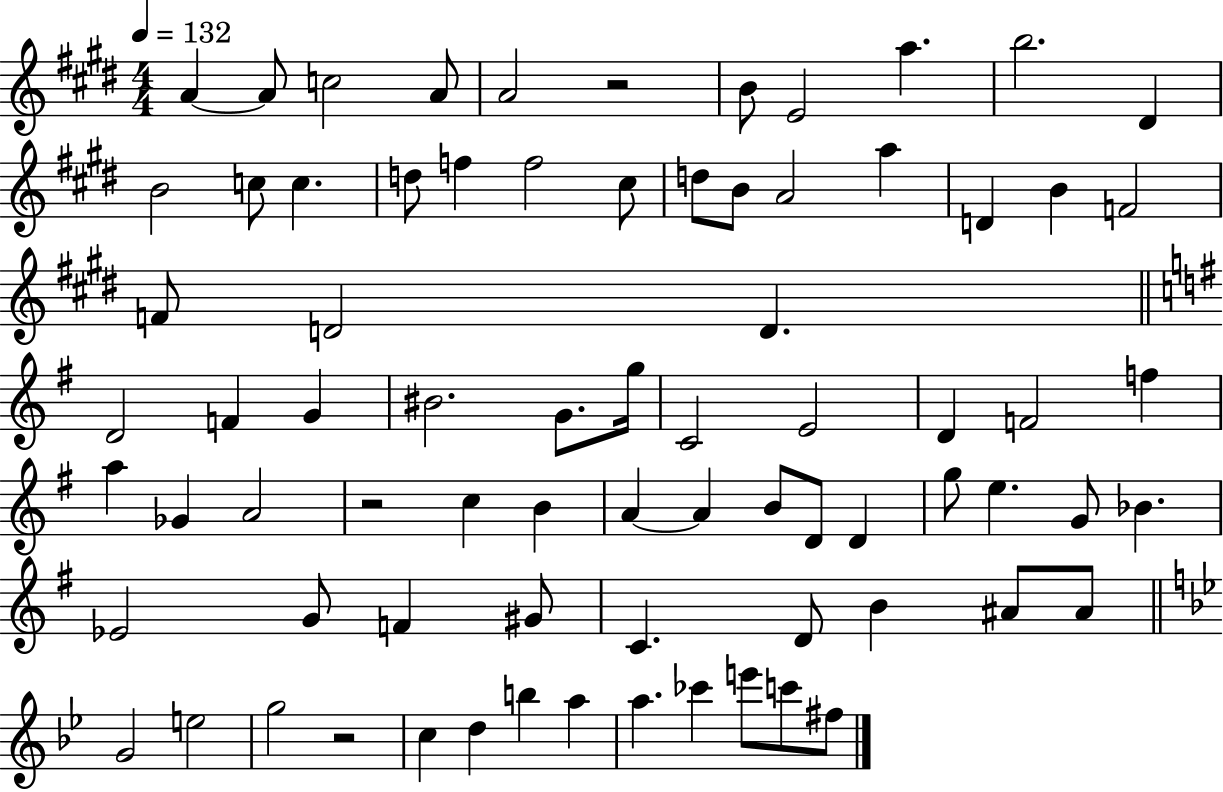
{
  \clef treble
  \numericTimeSignature
  \time 4/4
  \key e \major
  \tempo 4 = 132
  a'4~ a'8 c''2 a'8 | a'2 r2 | b'8 e'2 a''4. | b''2. dis'4 | \break b'2 c''8 c''4. | d''8 f''4 f''2 cis''8 | d''8 b'8 a'2 a''4 | d'4 b'4 f'2 | \break f'8 d'2 d'4. | \bar "||" \break \key g \major d'2 f'4 g'4 | bis'2. g'8. g''16 | c'2 e'2 | d'4 f'2 f''4 | \break a''4 ges'4 a'2 | r2 c''4 b'4 | a'4~ a'4 b'8 d'8 d'4 | g''8 e''4. g'8 bes'4. | \break ees'2 g'8 f'4 gis'8 | c'4. d'8 b'4 ais'8 ais'8 | \bar "||" \break \key bes \major g'2 e''2 | g''2 r2 | c''4 d''4 b''4 a''4 | a''4. ces'''4 e'''8 c'''8 fis''8 | \break \bar "|."
}